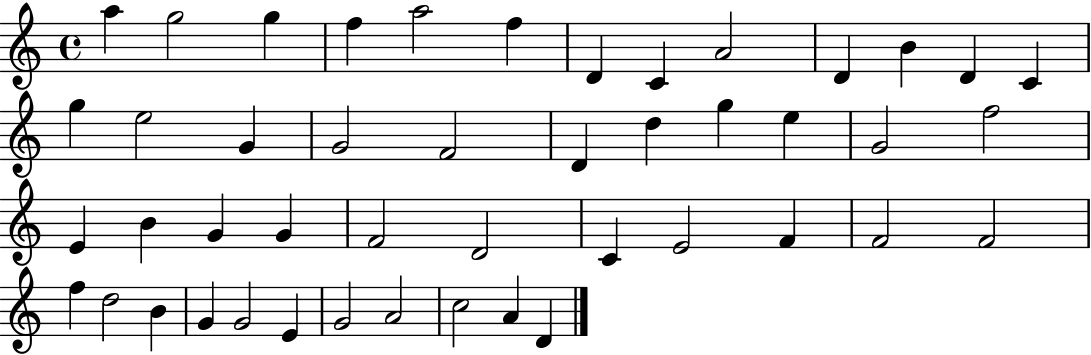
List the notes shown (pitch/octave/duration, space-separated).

A5/q G5/h G5/q F5/q A5/h F5/q D4/q C4/q A4/h D4/q B4/q D4/q C4/q G5/q E5/h G4/q G4/h F4/h D4/q D5/q G5/q E5/q G4/h F5/h E4/q B4/q G4/q G4/q F4/h D4/h C4/q E4/h F4/q F4/h F4/h F5/q D5/h B4/q G4/q G4/h E4/q G4/h A4/h C5/h A4/q D4/q